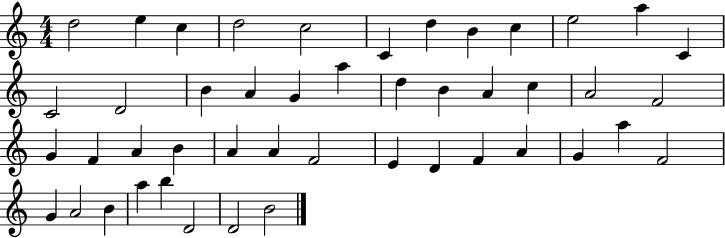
X:1
T:
M:4/4
L:1/8
K:C
d4 e2 c2 | d4 c4 | C2 d2 B2 c2 | e4 a2 C2 |
C4 D4 | B2 A2 G2 a2 | d2 B2 A2 c2 | A4 F4 |
G2 F2 A2 B2 | A2 A2 F4 | E2 D2 F2 A2 | G2 a2 F4 |
G2 A4 B2 | a2 b2 D4 | D4 B4 |]